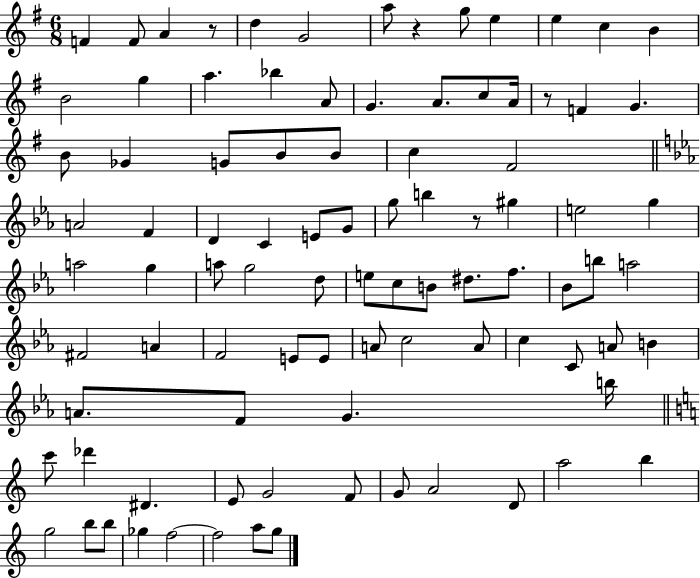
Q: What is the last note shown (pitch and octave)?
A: G5